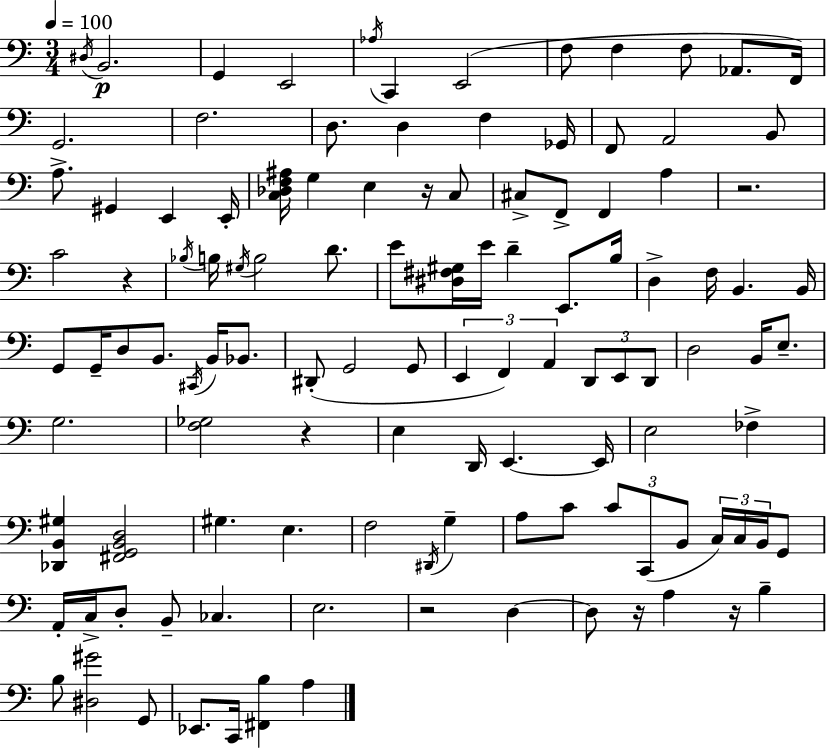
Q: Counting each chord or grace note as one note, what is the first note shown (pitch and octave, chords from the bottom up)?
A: D#3